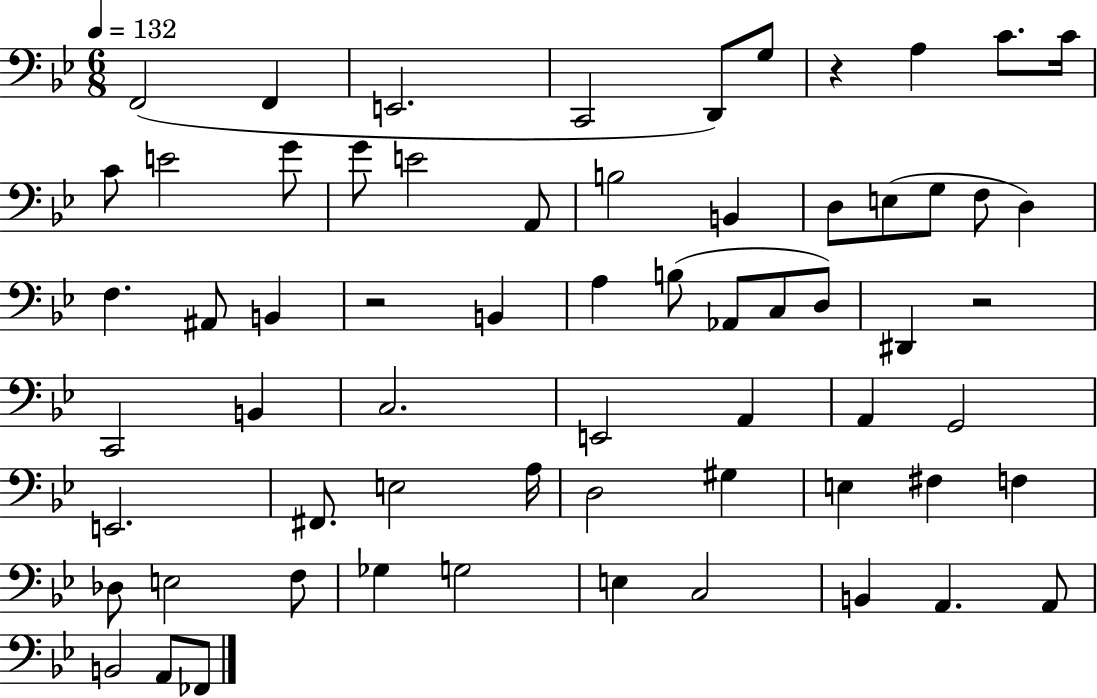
F2/h F2/q E2/h. C2/h D2/e G3/e R/q A3/q C4/e. C4/s C4/e E4/h G4/e G4/e E4/h A2/e B3/h B2/q D3/e E3/e G3/e F3/e D3/q F3/q. A#2/e B2/q R/h B2/q A3/q B3/e Ab2/e C3/e D3/e D#2/q R/h C2/h B2/q C3/h. E2/h A2/q A2/q G2/h E2/h. F#2/e. E3/h A3/s D3/h G#3/q E3/q F#3/q F3/q Db3/e E3/h F3/e Gb3/q G3/h E3/q C3/h B2/q A2/q. A2/e B2/h A2/e Fb2/e